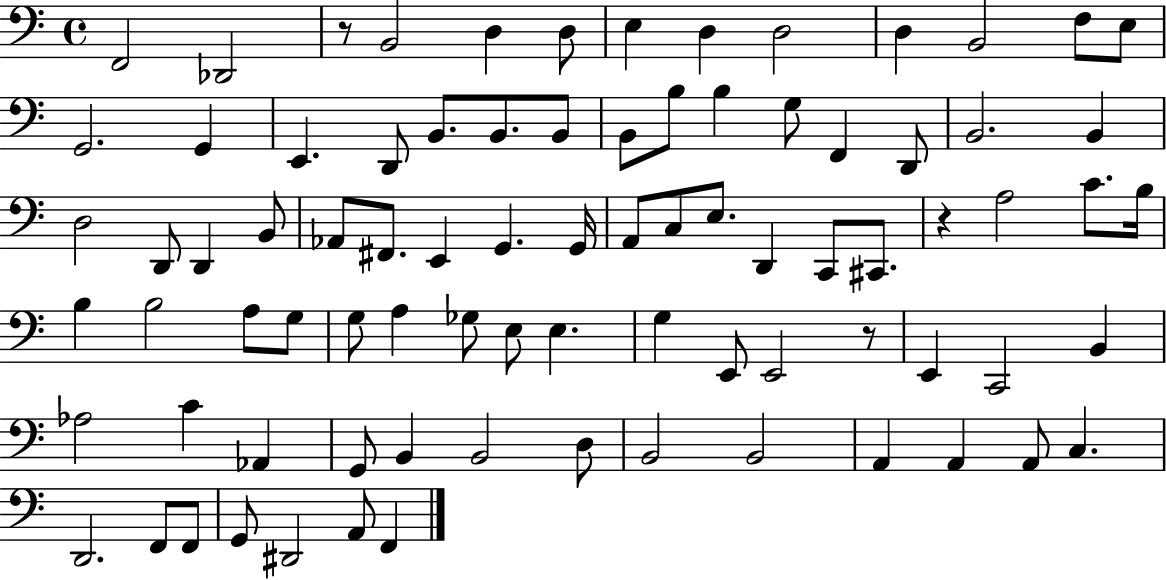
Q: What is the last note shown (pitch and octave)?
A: F2